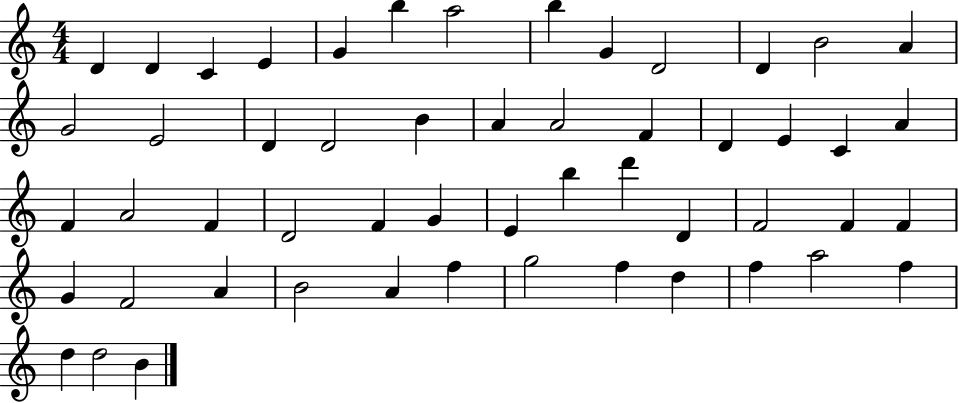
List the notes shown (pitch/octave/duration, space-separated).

D4/q D4/q C4/q E4/q G4/q B5/q A5/h B5/q G4/q D4/h D4/q B4/h A4/q G4/h E4/h D4/q D4/h B4/q A4/q A4/h F4/q D4/q E4/q C4/q A4/q F4/q A4/h F4/q D4/h F4/q G4/q E4/q B5/q D6/q D4/q F4/h F4/q F4/q G4/q F4/h A4/q B4/h A4/q F5/q G5/h F5/q D5/q F5/q A5/h F5/q D5/q D5/h B4/q